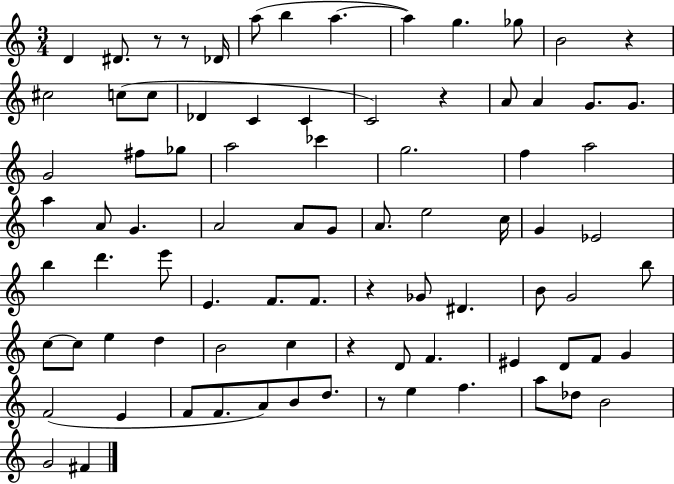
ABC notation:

X:1
T:
M:3/4
L:1/8
K:C
D2 ^D3/2 z z _D/2 | (a b2 a3- | a2) g3 _g | B4 z2 |
^c4 (=c =c | _D2 C2 C2 | C4) z2 | A A2 G3/2 G3/2 |
G4 ^f _g | a4 _c'2 | g6 | f2 a4 |
a2 A G3 | A4 A G | A3/2 e4 c/2 | G2 _E4 |
b2 d'3 e' | E3 F3/2 F3/2 | z2 _G ^D3 | B G4 b |
c- c e2 d2 | B4 c2 | z2 D F3 | ^E2 D F G2 |
(F4 E2 | F F3/2 A) B d3/2 | z e2 f3 | a _d B4 |
G4 ^F2 |]